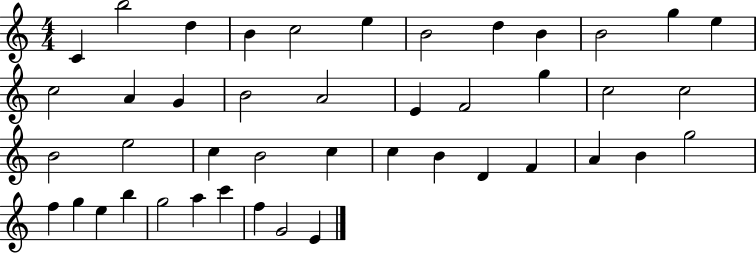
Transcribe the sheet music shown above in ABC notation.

X:1
T:
M:4/4
L:1/8
K:C
C2 b4 d2 | B2 c4 e2 | B4 d2 B2 | B4 g2 e2 |
c4 A2 G2 | B4 A4 | E2 F4 g2 | c4 c4 |
B4 e4 | c2 B4 c2 | c2 B2 D2 F2 | A2 B2 g4 |
f2 g2 e2 b2 | g4 a2 c'2 | f2 G4 E2 |]